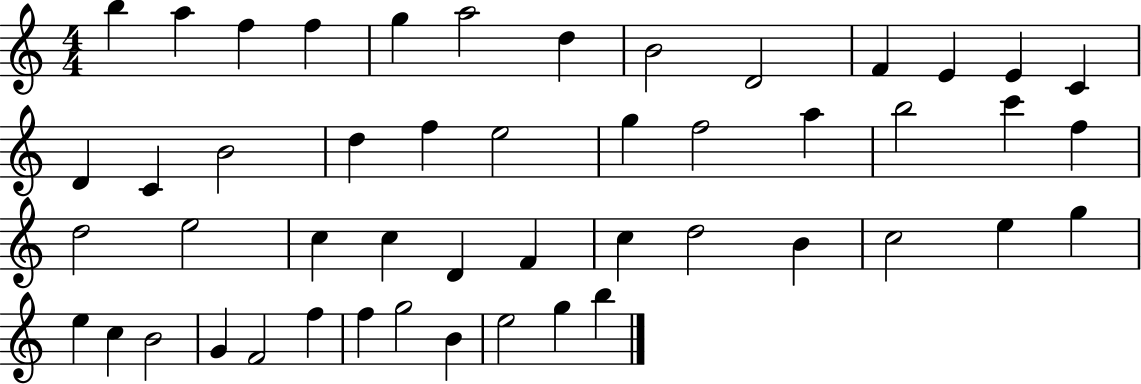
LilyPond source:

{
  \clef treble
  \numericTimeSignature
  \time 4/4
  \key c \major
  b''4 a''4 f''4 f''4 | g''4 a''2 d''4 | b'2 d'2 | f'4 e'4 e'4 c'4 | \break d'4 c'4 b'2 | d''4 f''4 e''2 | g''4 f''2 a''4 | b''2 c'''4 f''4 | \break d''2 e''2 | c''4 c''4 d'4 f'4 | c''4 d''2 b'4 | c''2 e''4 g''4 | \break e''4 c''4 b'2 | g'4 f'2 f''4 | f''4 g''2 b'4 | e''2 g''4 b''4 | \break \bar "|."
}